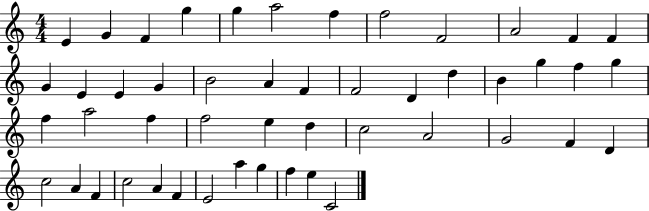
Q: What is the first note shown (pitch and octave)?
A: E4